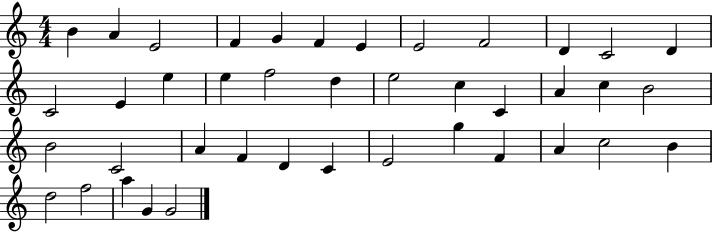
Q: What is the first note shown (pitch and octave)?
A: B4